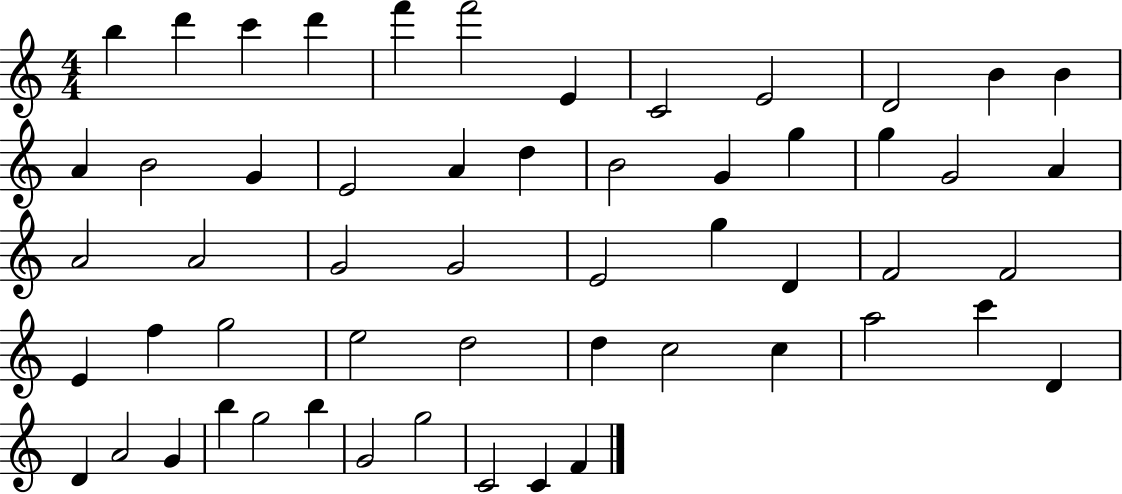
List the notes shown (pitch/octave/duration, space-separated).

B5/q D6/q C6/q D6/q F6/q F6/h E4/q C4/h E4/h D4/h B4/q B4/q A4/q B4/h G4/q E4/h A4/q D5/q B4/h G4/q G5/q G5/q G4/h A4/q A4/h A4/h G4/h G4/h E4/h G5/q D4/q F4/h F4/h E4/q F5/q G5/h E5/h D5/h D5/q C5/h C5/q A5/h C6/q D4/q D4/q A4/h G4/q B5/q G5/h B5/q G4/h G5/h C4/h C4/q F4/q